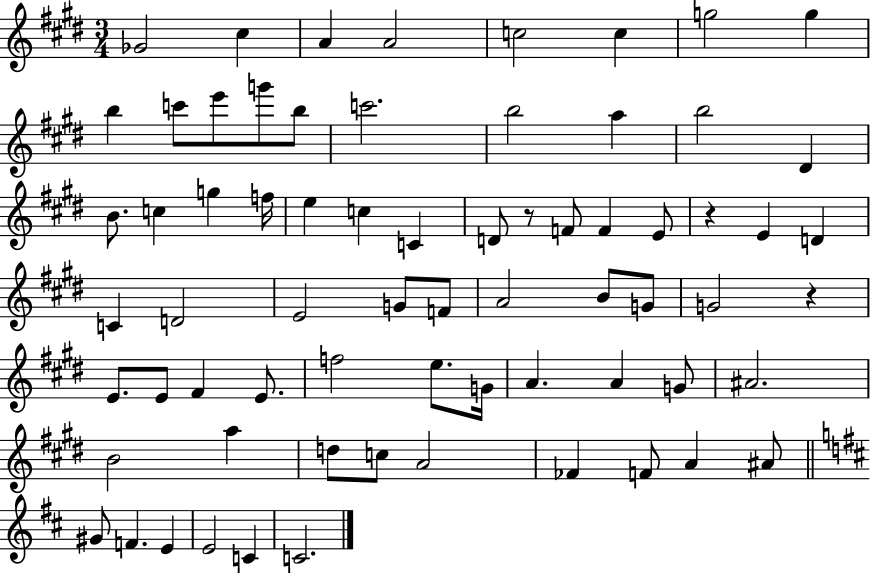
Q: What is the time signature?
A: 3/4